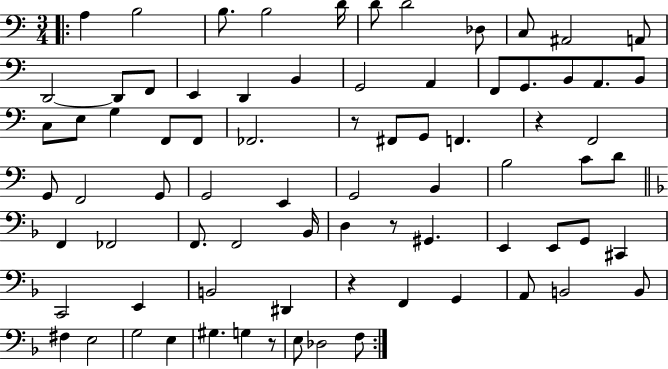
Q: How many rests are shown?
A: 5